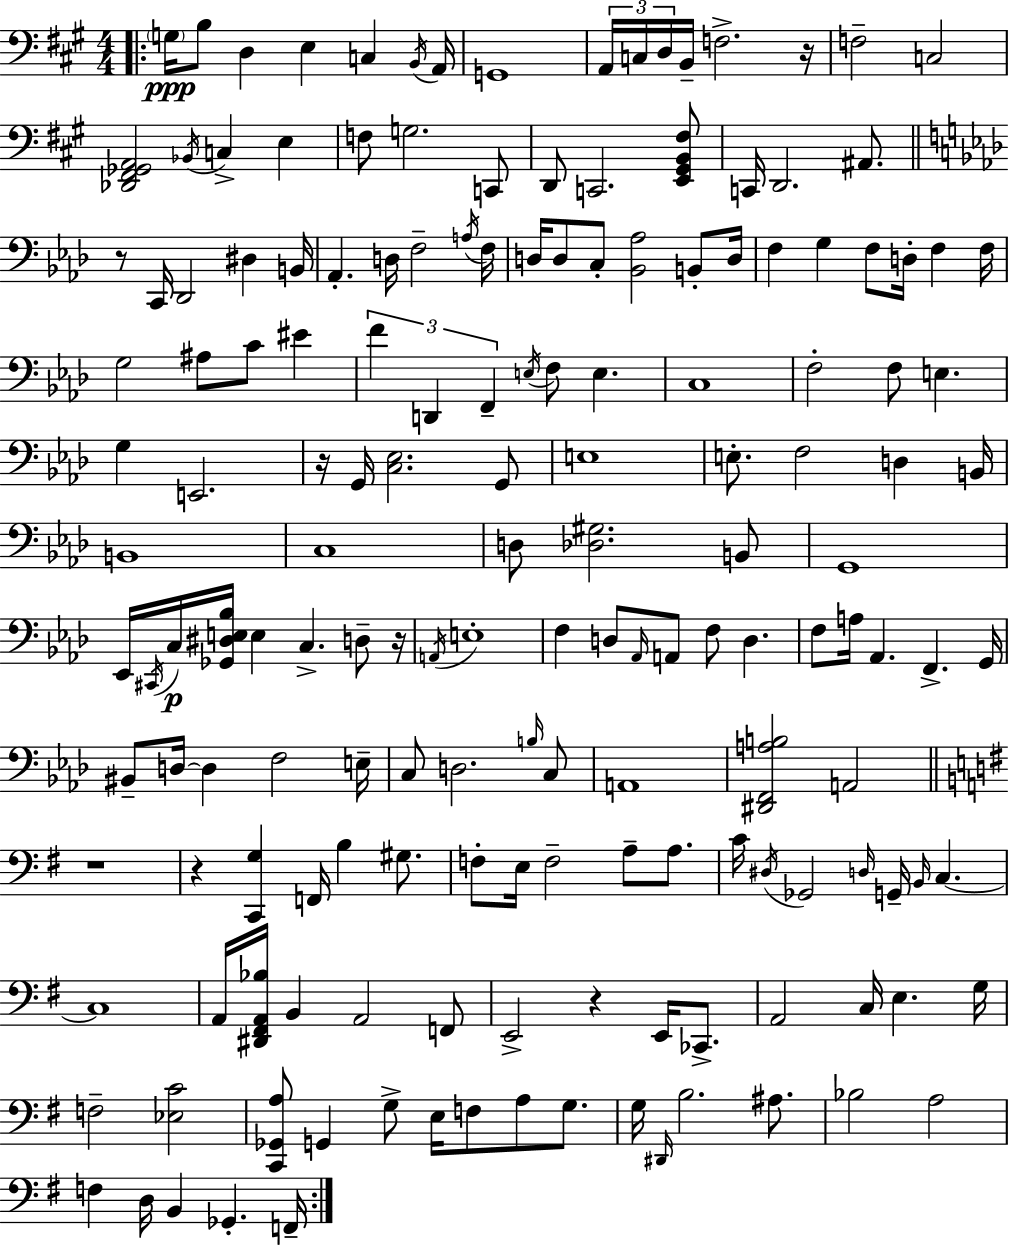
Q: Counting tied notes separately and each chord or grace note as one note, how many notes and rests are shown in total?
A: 167